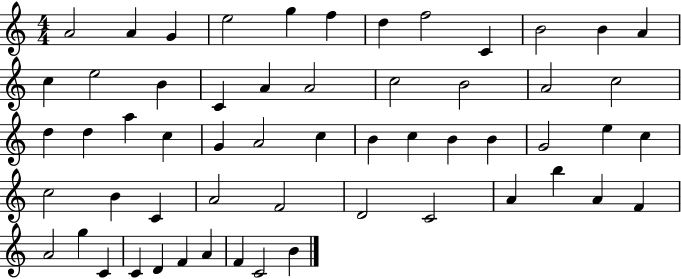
X:1
T:
M:4/4
L:1/8
K:C
A4 A2 G2 | e4 g2 f2 | d2 f4 C2 | B4 B2 A2 |
c2 e4 B2 | C2 A2 A4 | c4 B4 | A4 c4 |
d2 d2 a2 c2 | G2 A4 c2 | B2 c2 B2 B2 | G4 e2 c2 |
c4 B2 C2 | A4 F4 | D4 C4 | A2 b2 A2 F2 |
A4 g2 C2 | C2 D2 F2 A2 | F2 C4 B2 |]